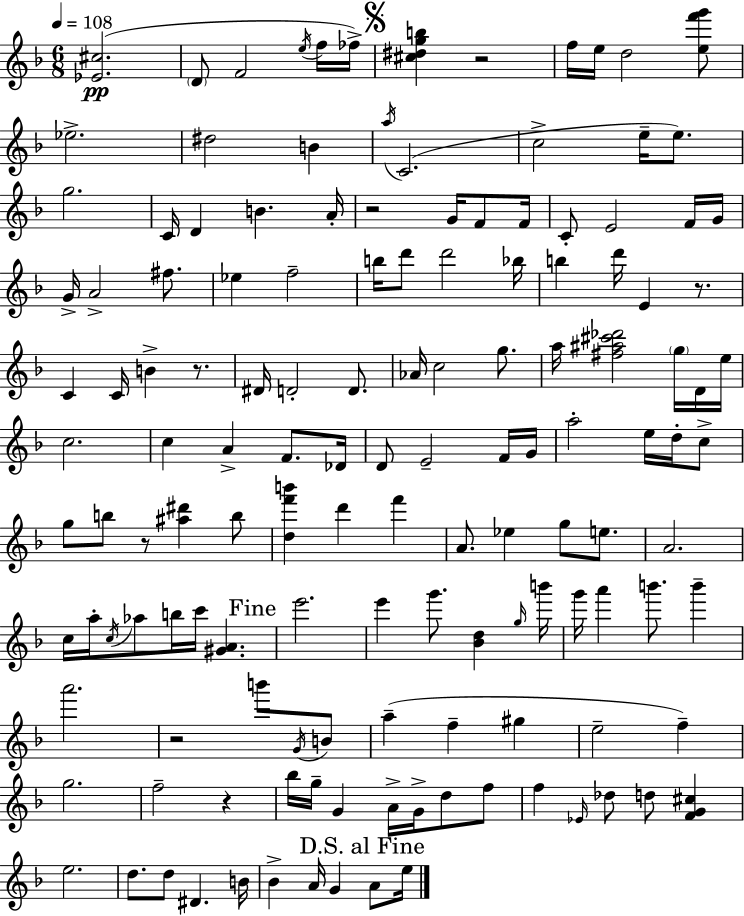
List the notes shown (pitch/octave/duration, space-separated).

[Eb4,C#5]/h. D4/e F4/h {E5/s} F5/s Fb5/s [C#5,D#5,G5,B5]/q R/h F5/s E5/s D5/h [E5,F6,G6]/e Eb5/h. D#5/h B4/q {A5/s} C4/h. C5/h E5/s E5/e. G5/h. C4/s D4/q B4/q. A4/s R/h G4/s F4/e F4/s C4/e E4/h F4/s G4/s G4/s A4/h F#5/e. Eb5/q F5/h B5/s D6/e D6/h Bb5/s B5/q D6/s E4/q R/e. C4/q C4/s B4/q R/e. D#4/s D4/h D4/e. Ab4/s C5/h G5/e. A5/s [F#5,A#5,C#6,Db6]/h G5/s D4/s E5/s C5/h. C5/q A4/q F4/e. Db4/s D4/e E4/h F4/s G4/s A5/h E5/s D5/s C5/e G5/e B5/e R/e [A#5,D#6]/q B5/e [D5,F6,B6]/q D6/q F6/q A4/e. Eb5/q G5/e E5/e. A4/h. C5/s A5/s {C5/s} Ab5/e B5/s C6/s [G#4,A4]/q. E6/h. E6/q G6/e. [Bb4,D5]/q {G5/s} B6/s G6/s A6/q B6/e. B6/q A6/h. R/h B6/e {G4/s} B4/e A5/q F5/q G#5/q E5/h F5/q G5/h. F5/h R/q Bb5/s G5/s G4/q A4/s G4/s D5/e F5/e F5/q {Eb4/s} Db5/e D5/e [F4,G4,C#5]/q E5/h. D5/e. D5/e D#4/q. B4/s Bb4/q A4/s G4/q A4/e E5/s